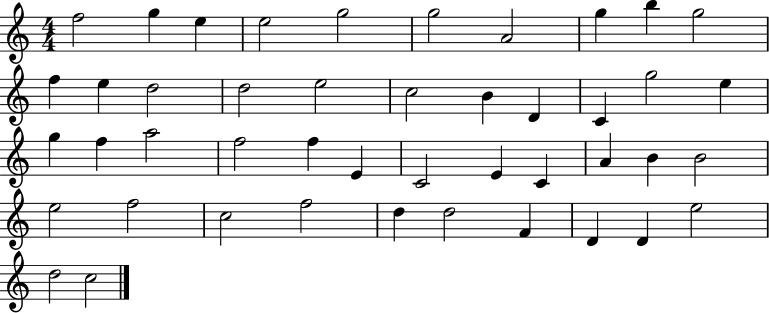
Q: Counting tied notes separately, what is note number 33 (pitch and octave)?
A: B4